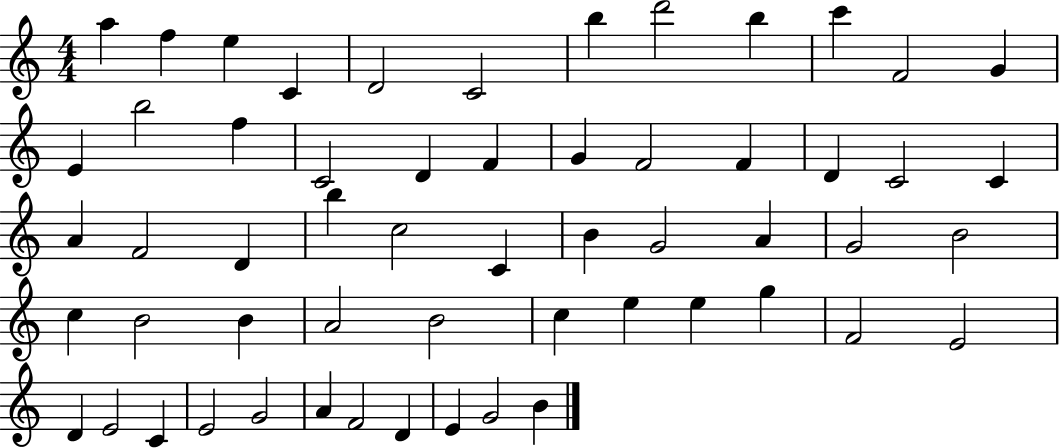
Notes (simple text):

A5/q F5/q E5/q C4/q D4/h C4/h B5/q D6/h B5/q C6/q F4/h G4/q E4/q B5/h F5/q C4/h D4/q F4/q G4/q F4/h F4/q D4/q C4/h C4/q A4/q F4/h D4/q B5/q C5/h C4/q B4/q G4/h A4/q G4/h B4/h C5/q B4/h B4/q A4/h B4/h C5/q E5/q E5/q G5/q F4/h E4/h D4/q E4/h C4/q E4/h G4/h A4/q F4/h D4/q E4/q G4/h B4/q